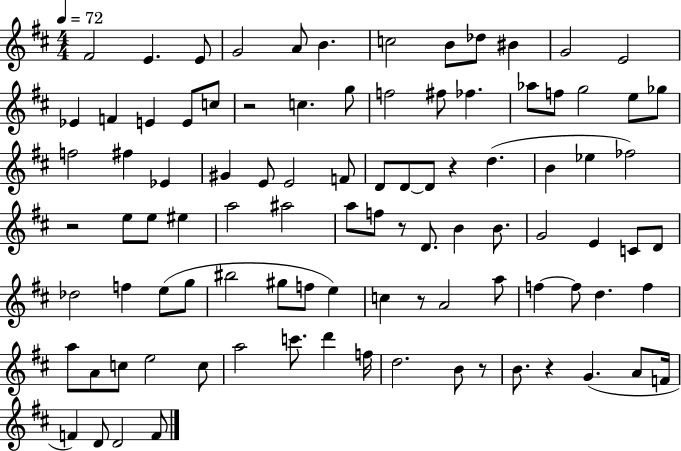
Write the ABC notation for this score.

X:1
T:
M:4/4
L:1/8
Q:1/4=72
K:D
F4 E3 E | G4 A B3 | =c4 B _d ^B2 | G4 E4 |
_E2 =F2 =E2 =E =c | z4 =c3 g | =f4 ^f _f3 | _a =f g4 e _g |
=f4 ^f2 _E2 | ^G2 E E4 =F | D D- D z2 (d3 | B2 _e2 _f4) |
z4 e e ^e2 | a4 ^a4 | a =f z D3/2 B2 B3/2 | G4 E2 =C D |
_d4 =f2 (e g | ^b4 ^g =f e2) | =c2 z A4 a | =f2- =f d3 =f2 |
a A =c e4 =c | a4 =c'3/2 d'2 =f/2 | d6 B z | B3/2 z2 (G3 A =F/2 |
=F2) D D4 =F |]